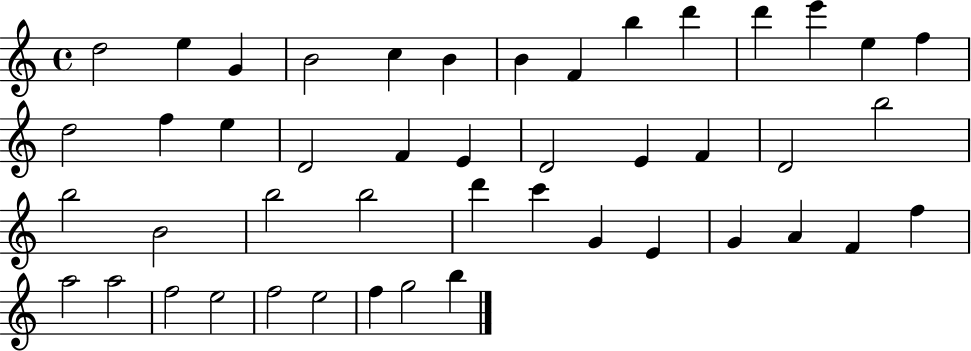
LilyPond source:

{
  \clef treble
  \time 4/4
  \defaultTimeSignature
  \key c \major
  d''2 e''4 g'4 | b'2 c''4 b'4 | b'4 f'4 b''4 d'''4 | d'''4 e'''4 e''4 f''4 | \break d''2 f''4 e''4 | d'2 f'4 e'4 | d'2 e'4 f'4 | d'2 b''2 | \break b''2 b'2 | b''2 b''2 | d'''4 c'''4 g'4 e'4 | g'4 a'4 f'4 f''4 | \break a''2 a''2 | f''2 e''2 | f''2 e''2 | f''4 g''2 b''4 | \break \bar "|."
}